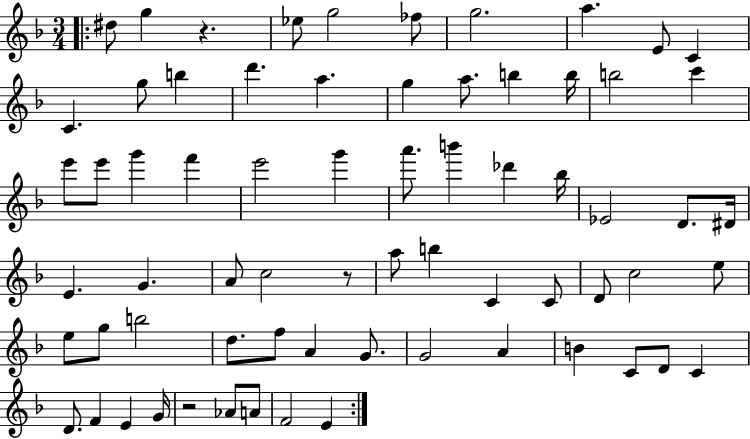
{
  \clef treble
  \numericTimeSignature
  \time 3/4
  \key f \major
  \repeat volta 2 { \bar ".|:" dis''8 g''4 r4. | ees''8 g''2 fes''8 | g''2. | a''4. e'8 c'4 | \break c'4. g''8 b''4 | d'''4. a''4. | g''4 a''8. b''4 b''16 | b''2 c'''4 | \break e'''8 e'''8 g'''4 f'''4 | e'''2 g'''4 | a'''8. b'''4 des'''4 bes''16 | ees'2 d'8. dis'16 | \break e'4. g'4. | a'8 c''2 r8 | a''8 b''4 c'4 c'8 | d'8 c''2 e''8 | \break e''8 g''8 b''2 | d''8. f''8 a'4 g'8. | g'2 a'4 | b'4 c'8 d'8 c'4 | \break d'8. f'4 e'4 g'16 | r2 aes'8 a'8 | f'2 e'4 | }
}